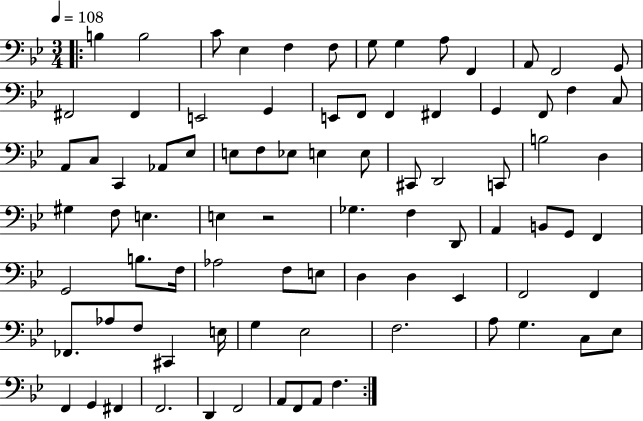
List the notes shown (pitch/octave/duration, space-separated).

B3/q B3/h C4/e Eb3/q F3/q F3/e G3/e G3/q A3/e F2/q A2/e F2/h G2/e F#2/h F#2/q E2/h G2/q E2/e F2/e F2/q F#2/q G2/q F2/e F3/q C3/e A2/e C3/e C2/q Ab2/e Eb3/e E3/e F3/e Eb3/e E3/q E3/e C#2/e D2/h C2/e B3/h D3/q G#3/q F3/e E3/q. E3/q R/h Gb3/q. F3/q D2/e A2/q B2/e G2/e F2/q G2/h B3/e. F3/s Ab3/h F3/e E3/e D3/q D3/q Eb2/q F2/h F2/q Fb2/e. Ab3/e F3/e C#2/q E3/s G3/q Eb3/h F3/h. A3/e G3/q. C3/e Eb3/e F2/q G2/q F#2/q F2/h. D2/q F2/h A2/e F2/e A2/e F3/q.